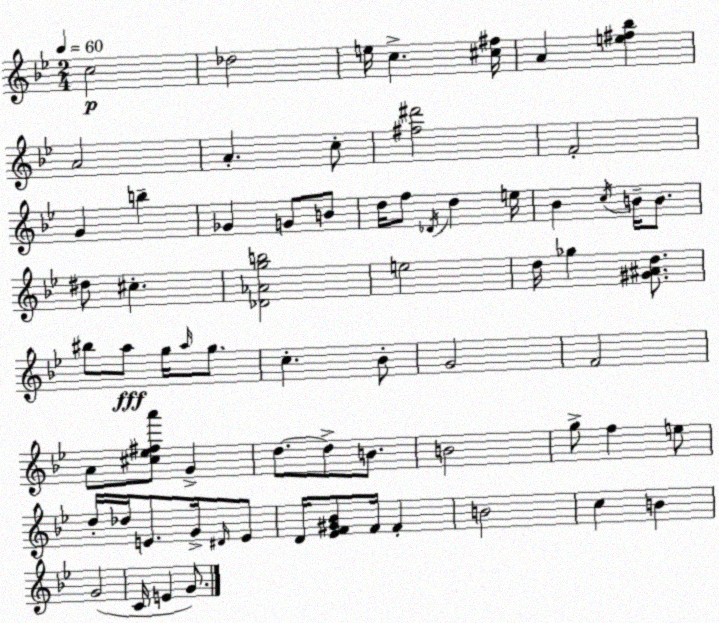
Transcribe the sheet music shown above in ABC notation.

X:1
T:
M:2/4
L:1/8
Q:1/4=60
K:Gm
!p!c4 | _d4 | =e/2 !accent!c3 [^c^f]/2 | A2 [=e^fb]2 |
A4 | .A3 .c | [^f^d']4 | .F4 |
G2 !tenuto!=b2 | _G2 =G =B | d/2 f {/_D/2} =d2 =e/2 | B2 {/c/2} !tenuto!=B/2 =B3/2 |
^d .^c3 | [_D_Ag=b]4 | =e4 | d/2 _g2 [^G^Ad]3/2 |
^b !fff!a g/2 {a/2} g3/2 | .c3 .B | G4 | F4 |
A [^ce^fa'] !accent!G2 | d3/2- !accent!d =B3/2 | =B4 | !accent!g f2 =e |
.d/2 _d/2 =E3/2 !accent!G/2 {^D/2} =E | D/2 [EF^GB] F/2 .F2 | =B4 | c2 =B2 |
(G4 | C/2 =E2 G3/2) |]